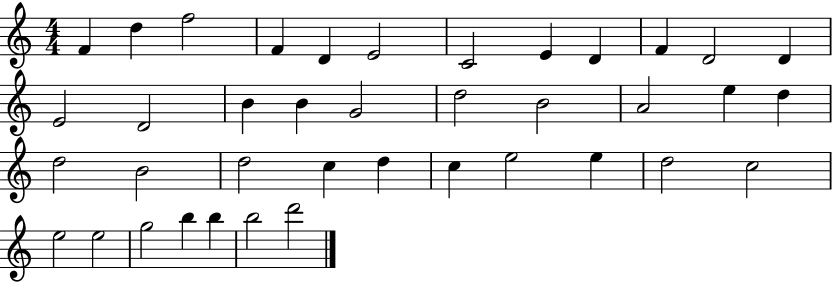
{
  \clef treble
  \numericTimeSignature
  \time 4/4
  \key c \major
  f'4 d''4 f''2 | f'4 d'4 e'2 | c'2 e'4 d'4 | f'4 d'2 d'4 | \break e'2 d'2 | b'4 b'4 g'2 | d''2 b'2 | a'2 e''4 d''4 | \break d''2 b'2 | d''2 c''4 d''4 | c''4 e''2 e''4 | d''2 c''2 | \break e''2 e''2 | g''2 b''4 b''4 | b''2 d'''2 | \bar "|."
}